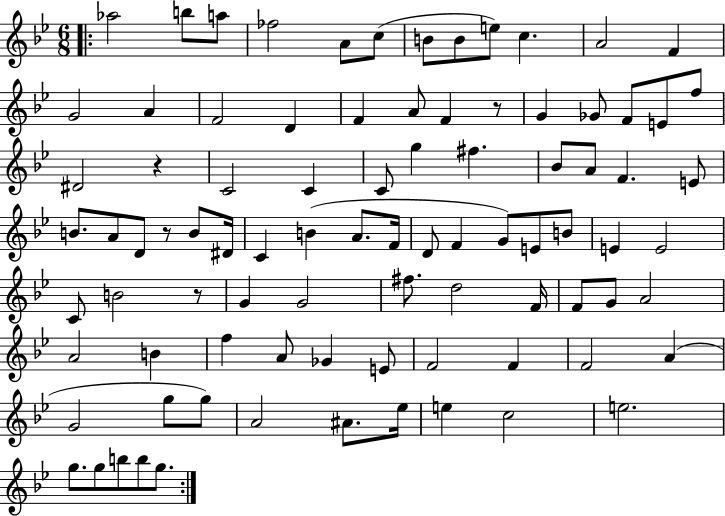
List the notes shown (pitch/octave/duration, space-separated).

Ab5/h B5/e A5/e Fb5/h A4/e C5/e B4/e B4/e E5/e C5/q. A4/h F4/q G4/h A4/q F4/h D4/q F4/q A4/e F4/q R/e G4/q Gb4/e F4/e E4/e F5/e D#4/h R/q C4/h C4/q C4/e G5/q F#5/q. Bb4/e A4/e F4/q. E4/e B4/e. A4/e D4/e R/e B4/e D#4/s C4/q B4/q A4/e. F4/s D4/e F4/q G4/e E4/e B4/e E4/q E4/h C4/e B4/h R/e G4/q G4/h F#5/e. D5/h F4/s F4/e G4/e A4/h A4/h B4/q F5/q A4/e Gb4/q E4/e F4/h F4/q F4/h A4/q G4/h G5/e G5/e A4/h A#4/e. Eb5/s E5/q C5/h E5/h. G5/e. G5/e B5/e B5/e G5/e.